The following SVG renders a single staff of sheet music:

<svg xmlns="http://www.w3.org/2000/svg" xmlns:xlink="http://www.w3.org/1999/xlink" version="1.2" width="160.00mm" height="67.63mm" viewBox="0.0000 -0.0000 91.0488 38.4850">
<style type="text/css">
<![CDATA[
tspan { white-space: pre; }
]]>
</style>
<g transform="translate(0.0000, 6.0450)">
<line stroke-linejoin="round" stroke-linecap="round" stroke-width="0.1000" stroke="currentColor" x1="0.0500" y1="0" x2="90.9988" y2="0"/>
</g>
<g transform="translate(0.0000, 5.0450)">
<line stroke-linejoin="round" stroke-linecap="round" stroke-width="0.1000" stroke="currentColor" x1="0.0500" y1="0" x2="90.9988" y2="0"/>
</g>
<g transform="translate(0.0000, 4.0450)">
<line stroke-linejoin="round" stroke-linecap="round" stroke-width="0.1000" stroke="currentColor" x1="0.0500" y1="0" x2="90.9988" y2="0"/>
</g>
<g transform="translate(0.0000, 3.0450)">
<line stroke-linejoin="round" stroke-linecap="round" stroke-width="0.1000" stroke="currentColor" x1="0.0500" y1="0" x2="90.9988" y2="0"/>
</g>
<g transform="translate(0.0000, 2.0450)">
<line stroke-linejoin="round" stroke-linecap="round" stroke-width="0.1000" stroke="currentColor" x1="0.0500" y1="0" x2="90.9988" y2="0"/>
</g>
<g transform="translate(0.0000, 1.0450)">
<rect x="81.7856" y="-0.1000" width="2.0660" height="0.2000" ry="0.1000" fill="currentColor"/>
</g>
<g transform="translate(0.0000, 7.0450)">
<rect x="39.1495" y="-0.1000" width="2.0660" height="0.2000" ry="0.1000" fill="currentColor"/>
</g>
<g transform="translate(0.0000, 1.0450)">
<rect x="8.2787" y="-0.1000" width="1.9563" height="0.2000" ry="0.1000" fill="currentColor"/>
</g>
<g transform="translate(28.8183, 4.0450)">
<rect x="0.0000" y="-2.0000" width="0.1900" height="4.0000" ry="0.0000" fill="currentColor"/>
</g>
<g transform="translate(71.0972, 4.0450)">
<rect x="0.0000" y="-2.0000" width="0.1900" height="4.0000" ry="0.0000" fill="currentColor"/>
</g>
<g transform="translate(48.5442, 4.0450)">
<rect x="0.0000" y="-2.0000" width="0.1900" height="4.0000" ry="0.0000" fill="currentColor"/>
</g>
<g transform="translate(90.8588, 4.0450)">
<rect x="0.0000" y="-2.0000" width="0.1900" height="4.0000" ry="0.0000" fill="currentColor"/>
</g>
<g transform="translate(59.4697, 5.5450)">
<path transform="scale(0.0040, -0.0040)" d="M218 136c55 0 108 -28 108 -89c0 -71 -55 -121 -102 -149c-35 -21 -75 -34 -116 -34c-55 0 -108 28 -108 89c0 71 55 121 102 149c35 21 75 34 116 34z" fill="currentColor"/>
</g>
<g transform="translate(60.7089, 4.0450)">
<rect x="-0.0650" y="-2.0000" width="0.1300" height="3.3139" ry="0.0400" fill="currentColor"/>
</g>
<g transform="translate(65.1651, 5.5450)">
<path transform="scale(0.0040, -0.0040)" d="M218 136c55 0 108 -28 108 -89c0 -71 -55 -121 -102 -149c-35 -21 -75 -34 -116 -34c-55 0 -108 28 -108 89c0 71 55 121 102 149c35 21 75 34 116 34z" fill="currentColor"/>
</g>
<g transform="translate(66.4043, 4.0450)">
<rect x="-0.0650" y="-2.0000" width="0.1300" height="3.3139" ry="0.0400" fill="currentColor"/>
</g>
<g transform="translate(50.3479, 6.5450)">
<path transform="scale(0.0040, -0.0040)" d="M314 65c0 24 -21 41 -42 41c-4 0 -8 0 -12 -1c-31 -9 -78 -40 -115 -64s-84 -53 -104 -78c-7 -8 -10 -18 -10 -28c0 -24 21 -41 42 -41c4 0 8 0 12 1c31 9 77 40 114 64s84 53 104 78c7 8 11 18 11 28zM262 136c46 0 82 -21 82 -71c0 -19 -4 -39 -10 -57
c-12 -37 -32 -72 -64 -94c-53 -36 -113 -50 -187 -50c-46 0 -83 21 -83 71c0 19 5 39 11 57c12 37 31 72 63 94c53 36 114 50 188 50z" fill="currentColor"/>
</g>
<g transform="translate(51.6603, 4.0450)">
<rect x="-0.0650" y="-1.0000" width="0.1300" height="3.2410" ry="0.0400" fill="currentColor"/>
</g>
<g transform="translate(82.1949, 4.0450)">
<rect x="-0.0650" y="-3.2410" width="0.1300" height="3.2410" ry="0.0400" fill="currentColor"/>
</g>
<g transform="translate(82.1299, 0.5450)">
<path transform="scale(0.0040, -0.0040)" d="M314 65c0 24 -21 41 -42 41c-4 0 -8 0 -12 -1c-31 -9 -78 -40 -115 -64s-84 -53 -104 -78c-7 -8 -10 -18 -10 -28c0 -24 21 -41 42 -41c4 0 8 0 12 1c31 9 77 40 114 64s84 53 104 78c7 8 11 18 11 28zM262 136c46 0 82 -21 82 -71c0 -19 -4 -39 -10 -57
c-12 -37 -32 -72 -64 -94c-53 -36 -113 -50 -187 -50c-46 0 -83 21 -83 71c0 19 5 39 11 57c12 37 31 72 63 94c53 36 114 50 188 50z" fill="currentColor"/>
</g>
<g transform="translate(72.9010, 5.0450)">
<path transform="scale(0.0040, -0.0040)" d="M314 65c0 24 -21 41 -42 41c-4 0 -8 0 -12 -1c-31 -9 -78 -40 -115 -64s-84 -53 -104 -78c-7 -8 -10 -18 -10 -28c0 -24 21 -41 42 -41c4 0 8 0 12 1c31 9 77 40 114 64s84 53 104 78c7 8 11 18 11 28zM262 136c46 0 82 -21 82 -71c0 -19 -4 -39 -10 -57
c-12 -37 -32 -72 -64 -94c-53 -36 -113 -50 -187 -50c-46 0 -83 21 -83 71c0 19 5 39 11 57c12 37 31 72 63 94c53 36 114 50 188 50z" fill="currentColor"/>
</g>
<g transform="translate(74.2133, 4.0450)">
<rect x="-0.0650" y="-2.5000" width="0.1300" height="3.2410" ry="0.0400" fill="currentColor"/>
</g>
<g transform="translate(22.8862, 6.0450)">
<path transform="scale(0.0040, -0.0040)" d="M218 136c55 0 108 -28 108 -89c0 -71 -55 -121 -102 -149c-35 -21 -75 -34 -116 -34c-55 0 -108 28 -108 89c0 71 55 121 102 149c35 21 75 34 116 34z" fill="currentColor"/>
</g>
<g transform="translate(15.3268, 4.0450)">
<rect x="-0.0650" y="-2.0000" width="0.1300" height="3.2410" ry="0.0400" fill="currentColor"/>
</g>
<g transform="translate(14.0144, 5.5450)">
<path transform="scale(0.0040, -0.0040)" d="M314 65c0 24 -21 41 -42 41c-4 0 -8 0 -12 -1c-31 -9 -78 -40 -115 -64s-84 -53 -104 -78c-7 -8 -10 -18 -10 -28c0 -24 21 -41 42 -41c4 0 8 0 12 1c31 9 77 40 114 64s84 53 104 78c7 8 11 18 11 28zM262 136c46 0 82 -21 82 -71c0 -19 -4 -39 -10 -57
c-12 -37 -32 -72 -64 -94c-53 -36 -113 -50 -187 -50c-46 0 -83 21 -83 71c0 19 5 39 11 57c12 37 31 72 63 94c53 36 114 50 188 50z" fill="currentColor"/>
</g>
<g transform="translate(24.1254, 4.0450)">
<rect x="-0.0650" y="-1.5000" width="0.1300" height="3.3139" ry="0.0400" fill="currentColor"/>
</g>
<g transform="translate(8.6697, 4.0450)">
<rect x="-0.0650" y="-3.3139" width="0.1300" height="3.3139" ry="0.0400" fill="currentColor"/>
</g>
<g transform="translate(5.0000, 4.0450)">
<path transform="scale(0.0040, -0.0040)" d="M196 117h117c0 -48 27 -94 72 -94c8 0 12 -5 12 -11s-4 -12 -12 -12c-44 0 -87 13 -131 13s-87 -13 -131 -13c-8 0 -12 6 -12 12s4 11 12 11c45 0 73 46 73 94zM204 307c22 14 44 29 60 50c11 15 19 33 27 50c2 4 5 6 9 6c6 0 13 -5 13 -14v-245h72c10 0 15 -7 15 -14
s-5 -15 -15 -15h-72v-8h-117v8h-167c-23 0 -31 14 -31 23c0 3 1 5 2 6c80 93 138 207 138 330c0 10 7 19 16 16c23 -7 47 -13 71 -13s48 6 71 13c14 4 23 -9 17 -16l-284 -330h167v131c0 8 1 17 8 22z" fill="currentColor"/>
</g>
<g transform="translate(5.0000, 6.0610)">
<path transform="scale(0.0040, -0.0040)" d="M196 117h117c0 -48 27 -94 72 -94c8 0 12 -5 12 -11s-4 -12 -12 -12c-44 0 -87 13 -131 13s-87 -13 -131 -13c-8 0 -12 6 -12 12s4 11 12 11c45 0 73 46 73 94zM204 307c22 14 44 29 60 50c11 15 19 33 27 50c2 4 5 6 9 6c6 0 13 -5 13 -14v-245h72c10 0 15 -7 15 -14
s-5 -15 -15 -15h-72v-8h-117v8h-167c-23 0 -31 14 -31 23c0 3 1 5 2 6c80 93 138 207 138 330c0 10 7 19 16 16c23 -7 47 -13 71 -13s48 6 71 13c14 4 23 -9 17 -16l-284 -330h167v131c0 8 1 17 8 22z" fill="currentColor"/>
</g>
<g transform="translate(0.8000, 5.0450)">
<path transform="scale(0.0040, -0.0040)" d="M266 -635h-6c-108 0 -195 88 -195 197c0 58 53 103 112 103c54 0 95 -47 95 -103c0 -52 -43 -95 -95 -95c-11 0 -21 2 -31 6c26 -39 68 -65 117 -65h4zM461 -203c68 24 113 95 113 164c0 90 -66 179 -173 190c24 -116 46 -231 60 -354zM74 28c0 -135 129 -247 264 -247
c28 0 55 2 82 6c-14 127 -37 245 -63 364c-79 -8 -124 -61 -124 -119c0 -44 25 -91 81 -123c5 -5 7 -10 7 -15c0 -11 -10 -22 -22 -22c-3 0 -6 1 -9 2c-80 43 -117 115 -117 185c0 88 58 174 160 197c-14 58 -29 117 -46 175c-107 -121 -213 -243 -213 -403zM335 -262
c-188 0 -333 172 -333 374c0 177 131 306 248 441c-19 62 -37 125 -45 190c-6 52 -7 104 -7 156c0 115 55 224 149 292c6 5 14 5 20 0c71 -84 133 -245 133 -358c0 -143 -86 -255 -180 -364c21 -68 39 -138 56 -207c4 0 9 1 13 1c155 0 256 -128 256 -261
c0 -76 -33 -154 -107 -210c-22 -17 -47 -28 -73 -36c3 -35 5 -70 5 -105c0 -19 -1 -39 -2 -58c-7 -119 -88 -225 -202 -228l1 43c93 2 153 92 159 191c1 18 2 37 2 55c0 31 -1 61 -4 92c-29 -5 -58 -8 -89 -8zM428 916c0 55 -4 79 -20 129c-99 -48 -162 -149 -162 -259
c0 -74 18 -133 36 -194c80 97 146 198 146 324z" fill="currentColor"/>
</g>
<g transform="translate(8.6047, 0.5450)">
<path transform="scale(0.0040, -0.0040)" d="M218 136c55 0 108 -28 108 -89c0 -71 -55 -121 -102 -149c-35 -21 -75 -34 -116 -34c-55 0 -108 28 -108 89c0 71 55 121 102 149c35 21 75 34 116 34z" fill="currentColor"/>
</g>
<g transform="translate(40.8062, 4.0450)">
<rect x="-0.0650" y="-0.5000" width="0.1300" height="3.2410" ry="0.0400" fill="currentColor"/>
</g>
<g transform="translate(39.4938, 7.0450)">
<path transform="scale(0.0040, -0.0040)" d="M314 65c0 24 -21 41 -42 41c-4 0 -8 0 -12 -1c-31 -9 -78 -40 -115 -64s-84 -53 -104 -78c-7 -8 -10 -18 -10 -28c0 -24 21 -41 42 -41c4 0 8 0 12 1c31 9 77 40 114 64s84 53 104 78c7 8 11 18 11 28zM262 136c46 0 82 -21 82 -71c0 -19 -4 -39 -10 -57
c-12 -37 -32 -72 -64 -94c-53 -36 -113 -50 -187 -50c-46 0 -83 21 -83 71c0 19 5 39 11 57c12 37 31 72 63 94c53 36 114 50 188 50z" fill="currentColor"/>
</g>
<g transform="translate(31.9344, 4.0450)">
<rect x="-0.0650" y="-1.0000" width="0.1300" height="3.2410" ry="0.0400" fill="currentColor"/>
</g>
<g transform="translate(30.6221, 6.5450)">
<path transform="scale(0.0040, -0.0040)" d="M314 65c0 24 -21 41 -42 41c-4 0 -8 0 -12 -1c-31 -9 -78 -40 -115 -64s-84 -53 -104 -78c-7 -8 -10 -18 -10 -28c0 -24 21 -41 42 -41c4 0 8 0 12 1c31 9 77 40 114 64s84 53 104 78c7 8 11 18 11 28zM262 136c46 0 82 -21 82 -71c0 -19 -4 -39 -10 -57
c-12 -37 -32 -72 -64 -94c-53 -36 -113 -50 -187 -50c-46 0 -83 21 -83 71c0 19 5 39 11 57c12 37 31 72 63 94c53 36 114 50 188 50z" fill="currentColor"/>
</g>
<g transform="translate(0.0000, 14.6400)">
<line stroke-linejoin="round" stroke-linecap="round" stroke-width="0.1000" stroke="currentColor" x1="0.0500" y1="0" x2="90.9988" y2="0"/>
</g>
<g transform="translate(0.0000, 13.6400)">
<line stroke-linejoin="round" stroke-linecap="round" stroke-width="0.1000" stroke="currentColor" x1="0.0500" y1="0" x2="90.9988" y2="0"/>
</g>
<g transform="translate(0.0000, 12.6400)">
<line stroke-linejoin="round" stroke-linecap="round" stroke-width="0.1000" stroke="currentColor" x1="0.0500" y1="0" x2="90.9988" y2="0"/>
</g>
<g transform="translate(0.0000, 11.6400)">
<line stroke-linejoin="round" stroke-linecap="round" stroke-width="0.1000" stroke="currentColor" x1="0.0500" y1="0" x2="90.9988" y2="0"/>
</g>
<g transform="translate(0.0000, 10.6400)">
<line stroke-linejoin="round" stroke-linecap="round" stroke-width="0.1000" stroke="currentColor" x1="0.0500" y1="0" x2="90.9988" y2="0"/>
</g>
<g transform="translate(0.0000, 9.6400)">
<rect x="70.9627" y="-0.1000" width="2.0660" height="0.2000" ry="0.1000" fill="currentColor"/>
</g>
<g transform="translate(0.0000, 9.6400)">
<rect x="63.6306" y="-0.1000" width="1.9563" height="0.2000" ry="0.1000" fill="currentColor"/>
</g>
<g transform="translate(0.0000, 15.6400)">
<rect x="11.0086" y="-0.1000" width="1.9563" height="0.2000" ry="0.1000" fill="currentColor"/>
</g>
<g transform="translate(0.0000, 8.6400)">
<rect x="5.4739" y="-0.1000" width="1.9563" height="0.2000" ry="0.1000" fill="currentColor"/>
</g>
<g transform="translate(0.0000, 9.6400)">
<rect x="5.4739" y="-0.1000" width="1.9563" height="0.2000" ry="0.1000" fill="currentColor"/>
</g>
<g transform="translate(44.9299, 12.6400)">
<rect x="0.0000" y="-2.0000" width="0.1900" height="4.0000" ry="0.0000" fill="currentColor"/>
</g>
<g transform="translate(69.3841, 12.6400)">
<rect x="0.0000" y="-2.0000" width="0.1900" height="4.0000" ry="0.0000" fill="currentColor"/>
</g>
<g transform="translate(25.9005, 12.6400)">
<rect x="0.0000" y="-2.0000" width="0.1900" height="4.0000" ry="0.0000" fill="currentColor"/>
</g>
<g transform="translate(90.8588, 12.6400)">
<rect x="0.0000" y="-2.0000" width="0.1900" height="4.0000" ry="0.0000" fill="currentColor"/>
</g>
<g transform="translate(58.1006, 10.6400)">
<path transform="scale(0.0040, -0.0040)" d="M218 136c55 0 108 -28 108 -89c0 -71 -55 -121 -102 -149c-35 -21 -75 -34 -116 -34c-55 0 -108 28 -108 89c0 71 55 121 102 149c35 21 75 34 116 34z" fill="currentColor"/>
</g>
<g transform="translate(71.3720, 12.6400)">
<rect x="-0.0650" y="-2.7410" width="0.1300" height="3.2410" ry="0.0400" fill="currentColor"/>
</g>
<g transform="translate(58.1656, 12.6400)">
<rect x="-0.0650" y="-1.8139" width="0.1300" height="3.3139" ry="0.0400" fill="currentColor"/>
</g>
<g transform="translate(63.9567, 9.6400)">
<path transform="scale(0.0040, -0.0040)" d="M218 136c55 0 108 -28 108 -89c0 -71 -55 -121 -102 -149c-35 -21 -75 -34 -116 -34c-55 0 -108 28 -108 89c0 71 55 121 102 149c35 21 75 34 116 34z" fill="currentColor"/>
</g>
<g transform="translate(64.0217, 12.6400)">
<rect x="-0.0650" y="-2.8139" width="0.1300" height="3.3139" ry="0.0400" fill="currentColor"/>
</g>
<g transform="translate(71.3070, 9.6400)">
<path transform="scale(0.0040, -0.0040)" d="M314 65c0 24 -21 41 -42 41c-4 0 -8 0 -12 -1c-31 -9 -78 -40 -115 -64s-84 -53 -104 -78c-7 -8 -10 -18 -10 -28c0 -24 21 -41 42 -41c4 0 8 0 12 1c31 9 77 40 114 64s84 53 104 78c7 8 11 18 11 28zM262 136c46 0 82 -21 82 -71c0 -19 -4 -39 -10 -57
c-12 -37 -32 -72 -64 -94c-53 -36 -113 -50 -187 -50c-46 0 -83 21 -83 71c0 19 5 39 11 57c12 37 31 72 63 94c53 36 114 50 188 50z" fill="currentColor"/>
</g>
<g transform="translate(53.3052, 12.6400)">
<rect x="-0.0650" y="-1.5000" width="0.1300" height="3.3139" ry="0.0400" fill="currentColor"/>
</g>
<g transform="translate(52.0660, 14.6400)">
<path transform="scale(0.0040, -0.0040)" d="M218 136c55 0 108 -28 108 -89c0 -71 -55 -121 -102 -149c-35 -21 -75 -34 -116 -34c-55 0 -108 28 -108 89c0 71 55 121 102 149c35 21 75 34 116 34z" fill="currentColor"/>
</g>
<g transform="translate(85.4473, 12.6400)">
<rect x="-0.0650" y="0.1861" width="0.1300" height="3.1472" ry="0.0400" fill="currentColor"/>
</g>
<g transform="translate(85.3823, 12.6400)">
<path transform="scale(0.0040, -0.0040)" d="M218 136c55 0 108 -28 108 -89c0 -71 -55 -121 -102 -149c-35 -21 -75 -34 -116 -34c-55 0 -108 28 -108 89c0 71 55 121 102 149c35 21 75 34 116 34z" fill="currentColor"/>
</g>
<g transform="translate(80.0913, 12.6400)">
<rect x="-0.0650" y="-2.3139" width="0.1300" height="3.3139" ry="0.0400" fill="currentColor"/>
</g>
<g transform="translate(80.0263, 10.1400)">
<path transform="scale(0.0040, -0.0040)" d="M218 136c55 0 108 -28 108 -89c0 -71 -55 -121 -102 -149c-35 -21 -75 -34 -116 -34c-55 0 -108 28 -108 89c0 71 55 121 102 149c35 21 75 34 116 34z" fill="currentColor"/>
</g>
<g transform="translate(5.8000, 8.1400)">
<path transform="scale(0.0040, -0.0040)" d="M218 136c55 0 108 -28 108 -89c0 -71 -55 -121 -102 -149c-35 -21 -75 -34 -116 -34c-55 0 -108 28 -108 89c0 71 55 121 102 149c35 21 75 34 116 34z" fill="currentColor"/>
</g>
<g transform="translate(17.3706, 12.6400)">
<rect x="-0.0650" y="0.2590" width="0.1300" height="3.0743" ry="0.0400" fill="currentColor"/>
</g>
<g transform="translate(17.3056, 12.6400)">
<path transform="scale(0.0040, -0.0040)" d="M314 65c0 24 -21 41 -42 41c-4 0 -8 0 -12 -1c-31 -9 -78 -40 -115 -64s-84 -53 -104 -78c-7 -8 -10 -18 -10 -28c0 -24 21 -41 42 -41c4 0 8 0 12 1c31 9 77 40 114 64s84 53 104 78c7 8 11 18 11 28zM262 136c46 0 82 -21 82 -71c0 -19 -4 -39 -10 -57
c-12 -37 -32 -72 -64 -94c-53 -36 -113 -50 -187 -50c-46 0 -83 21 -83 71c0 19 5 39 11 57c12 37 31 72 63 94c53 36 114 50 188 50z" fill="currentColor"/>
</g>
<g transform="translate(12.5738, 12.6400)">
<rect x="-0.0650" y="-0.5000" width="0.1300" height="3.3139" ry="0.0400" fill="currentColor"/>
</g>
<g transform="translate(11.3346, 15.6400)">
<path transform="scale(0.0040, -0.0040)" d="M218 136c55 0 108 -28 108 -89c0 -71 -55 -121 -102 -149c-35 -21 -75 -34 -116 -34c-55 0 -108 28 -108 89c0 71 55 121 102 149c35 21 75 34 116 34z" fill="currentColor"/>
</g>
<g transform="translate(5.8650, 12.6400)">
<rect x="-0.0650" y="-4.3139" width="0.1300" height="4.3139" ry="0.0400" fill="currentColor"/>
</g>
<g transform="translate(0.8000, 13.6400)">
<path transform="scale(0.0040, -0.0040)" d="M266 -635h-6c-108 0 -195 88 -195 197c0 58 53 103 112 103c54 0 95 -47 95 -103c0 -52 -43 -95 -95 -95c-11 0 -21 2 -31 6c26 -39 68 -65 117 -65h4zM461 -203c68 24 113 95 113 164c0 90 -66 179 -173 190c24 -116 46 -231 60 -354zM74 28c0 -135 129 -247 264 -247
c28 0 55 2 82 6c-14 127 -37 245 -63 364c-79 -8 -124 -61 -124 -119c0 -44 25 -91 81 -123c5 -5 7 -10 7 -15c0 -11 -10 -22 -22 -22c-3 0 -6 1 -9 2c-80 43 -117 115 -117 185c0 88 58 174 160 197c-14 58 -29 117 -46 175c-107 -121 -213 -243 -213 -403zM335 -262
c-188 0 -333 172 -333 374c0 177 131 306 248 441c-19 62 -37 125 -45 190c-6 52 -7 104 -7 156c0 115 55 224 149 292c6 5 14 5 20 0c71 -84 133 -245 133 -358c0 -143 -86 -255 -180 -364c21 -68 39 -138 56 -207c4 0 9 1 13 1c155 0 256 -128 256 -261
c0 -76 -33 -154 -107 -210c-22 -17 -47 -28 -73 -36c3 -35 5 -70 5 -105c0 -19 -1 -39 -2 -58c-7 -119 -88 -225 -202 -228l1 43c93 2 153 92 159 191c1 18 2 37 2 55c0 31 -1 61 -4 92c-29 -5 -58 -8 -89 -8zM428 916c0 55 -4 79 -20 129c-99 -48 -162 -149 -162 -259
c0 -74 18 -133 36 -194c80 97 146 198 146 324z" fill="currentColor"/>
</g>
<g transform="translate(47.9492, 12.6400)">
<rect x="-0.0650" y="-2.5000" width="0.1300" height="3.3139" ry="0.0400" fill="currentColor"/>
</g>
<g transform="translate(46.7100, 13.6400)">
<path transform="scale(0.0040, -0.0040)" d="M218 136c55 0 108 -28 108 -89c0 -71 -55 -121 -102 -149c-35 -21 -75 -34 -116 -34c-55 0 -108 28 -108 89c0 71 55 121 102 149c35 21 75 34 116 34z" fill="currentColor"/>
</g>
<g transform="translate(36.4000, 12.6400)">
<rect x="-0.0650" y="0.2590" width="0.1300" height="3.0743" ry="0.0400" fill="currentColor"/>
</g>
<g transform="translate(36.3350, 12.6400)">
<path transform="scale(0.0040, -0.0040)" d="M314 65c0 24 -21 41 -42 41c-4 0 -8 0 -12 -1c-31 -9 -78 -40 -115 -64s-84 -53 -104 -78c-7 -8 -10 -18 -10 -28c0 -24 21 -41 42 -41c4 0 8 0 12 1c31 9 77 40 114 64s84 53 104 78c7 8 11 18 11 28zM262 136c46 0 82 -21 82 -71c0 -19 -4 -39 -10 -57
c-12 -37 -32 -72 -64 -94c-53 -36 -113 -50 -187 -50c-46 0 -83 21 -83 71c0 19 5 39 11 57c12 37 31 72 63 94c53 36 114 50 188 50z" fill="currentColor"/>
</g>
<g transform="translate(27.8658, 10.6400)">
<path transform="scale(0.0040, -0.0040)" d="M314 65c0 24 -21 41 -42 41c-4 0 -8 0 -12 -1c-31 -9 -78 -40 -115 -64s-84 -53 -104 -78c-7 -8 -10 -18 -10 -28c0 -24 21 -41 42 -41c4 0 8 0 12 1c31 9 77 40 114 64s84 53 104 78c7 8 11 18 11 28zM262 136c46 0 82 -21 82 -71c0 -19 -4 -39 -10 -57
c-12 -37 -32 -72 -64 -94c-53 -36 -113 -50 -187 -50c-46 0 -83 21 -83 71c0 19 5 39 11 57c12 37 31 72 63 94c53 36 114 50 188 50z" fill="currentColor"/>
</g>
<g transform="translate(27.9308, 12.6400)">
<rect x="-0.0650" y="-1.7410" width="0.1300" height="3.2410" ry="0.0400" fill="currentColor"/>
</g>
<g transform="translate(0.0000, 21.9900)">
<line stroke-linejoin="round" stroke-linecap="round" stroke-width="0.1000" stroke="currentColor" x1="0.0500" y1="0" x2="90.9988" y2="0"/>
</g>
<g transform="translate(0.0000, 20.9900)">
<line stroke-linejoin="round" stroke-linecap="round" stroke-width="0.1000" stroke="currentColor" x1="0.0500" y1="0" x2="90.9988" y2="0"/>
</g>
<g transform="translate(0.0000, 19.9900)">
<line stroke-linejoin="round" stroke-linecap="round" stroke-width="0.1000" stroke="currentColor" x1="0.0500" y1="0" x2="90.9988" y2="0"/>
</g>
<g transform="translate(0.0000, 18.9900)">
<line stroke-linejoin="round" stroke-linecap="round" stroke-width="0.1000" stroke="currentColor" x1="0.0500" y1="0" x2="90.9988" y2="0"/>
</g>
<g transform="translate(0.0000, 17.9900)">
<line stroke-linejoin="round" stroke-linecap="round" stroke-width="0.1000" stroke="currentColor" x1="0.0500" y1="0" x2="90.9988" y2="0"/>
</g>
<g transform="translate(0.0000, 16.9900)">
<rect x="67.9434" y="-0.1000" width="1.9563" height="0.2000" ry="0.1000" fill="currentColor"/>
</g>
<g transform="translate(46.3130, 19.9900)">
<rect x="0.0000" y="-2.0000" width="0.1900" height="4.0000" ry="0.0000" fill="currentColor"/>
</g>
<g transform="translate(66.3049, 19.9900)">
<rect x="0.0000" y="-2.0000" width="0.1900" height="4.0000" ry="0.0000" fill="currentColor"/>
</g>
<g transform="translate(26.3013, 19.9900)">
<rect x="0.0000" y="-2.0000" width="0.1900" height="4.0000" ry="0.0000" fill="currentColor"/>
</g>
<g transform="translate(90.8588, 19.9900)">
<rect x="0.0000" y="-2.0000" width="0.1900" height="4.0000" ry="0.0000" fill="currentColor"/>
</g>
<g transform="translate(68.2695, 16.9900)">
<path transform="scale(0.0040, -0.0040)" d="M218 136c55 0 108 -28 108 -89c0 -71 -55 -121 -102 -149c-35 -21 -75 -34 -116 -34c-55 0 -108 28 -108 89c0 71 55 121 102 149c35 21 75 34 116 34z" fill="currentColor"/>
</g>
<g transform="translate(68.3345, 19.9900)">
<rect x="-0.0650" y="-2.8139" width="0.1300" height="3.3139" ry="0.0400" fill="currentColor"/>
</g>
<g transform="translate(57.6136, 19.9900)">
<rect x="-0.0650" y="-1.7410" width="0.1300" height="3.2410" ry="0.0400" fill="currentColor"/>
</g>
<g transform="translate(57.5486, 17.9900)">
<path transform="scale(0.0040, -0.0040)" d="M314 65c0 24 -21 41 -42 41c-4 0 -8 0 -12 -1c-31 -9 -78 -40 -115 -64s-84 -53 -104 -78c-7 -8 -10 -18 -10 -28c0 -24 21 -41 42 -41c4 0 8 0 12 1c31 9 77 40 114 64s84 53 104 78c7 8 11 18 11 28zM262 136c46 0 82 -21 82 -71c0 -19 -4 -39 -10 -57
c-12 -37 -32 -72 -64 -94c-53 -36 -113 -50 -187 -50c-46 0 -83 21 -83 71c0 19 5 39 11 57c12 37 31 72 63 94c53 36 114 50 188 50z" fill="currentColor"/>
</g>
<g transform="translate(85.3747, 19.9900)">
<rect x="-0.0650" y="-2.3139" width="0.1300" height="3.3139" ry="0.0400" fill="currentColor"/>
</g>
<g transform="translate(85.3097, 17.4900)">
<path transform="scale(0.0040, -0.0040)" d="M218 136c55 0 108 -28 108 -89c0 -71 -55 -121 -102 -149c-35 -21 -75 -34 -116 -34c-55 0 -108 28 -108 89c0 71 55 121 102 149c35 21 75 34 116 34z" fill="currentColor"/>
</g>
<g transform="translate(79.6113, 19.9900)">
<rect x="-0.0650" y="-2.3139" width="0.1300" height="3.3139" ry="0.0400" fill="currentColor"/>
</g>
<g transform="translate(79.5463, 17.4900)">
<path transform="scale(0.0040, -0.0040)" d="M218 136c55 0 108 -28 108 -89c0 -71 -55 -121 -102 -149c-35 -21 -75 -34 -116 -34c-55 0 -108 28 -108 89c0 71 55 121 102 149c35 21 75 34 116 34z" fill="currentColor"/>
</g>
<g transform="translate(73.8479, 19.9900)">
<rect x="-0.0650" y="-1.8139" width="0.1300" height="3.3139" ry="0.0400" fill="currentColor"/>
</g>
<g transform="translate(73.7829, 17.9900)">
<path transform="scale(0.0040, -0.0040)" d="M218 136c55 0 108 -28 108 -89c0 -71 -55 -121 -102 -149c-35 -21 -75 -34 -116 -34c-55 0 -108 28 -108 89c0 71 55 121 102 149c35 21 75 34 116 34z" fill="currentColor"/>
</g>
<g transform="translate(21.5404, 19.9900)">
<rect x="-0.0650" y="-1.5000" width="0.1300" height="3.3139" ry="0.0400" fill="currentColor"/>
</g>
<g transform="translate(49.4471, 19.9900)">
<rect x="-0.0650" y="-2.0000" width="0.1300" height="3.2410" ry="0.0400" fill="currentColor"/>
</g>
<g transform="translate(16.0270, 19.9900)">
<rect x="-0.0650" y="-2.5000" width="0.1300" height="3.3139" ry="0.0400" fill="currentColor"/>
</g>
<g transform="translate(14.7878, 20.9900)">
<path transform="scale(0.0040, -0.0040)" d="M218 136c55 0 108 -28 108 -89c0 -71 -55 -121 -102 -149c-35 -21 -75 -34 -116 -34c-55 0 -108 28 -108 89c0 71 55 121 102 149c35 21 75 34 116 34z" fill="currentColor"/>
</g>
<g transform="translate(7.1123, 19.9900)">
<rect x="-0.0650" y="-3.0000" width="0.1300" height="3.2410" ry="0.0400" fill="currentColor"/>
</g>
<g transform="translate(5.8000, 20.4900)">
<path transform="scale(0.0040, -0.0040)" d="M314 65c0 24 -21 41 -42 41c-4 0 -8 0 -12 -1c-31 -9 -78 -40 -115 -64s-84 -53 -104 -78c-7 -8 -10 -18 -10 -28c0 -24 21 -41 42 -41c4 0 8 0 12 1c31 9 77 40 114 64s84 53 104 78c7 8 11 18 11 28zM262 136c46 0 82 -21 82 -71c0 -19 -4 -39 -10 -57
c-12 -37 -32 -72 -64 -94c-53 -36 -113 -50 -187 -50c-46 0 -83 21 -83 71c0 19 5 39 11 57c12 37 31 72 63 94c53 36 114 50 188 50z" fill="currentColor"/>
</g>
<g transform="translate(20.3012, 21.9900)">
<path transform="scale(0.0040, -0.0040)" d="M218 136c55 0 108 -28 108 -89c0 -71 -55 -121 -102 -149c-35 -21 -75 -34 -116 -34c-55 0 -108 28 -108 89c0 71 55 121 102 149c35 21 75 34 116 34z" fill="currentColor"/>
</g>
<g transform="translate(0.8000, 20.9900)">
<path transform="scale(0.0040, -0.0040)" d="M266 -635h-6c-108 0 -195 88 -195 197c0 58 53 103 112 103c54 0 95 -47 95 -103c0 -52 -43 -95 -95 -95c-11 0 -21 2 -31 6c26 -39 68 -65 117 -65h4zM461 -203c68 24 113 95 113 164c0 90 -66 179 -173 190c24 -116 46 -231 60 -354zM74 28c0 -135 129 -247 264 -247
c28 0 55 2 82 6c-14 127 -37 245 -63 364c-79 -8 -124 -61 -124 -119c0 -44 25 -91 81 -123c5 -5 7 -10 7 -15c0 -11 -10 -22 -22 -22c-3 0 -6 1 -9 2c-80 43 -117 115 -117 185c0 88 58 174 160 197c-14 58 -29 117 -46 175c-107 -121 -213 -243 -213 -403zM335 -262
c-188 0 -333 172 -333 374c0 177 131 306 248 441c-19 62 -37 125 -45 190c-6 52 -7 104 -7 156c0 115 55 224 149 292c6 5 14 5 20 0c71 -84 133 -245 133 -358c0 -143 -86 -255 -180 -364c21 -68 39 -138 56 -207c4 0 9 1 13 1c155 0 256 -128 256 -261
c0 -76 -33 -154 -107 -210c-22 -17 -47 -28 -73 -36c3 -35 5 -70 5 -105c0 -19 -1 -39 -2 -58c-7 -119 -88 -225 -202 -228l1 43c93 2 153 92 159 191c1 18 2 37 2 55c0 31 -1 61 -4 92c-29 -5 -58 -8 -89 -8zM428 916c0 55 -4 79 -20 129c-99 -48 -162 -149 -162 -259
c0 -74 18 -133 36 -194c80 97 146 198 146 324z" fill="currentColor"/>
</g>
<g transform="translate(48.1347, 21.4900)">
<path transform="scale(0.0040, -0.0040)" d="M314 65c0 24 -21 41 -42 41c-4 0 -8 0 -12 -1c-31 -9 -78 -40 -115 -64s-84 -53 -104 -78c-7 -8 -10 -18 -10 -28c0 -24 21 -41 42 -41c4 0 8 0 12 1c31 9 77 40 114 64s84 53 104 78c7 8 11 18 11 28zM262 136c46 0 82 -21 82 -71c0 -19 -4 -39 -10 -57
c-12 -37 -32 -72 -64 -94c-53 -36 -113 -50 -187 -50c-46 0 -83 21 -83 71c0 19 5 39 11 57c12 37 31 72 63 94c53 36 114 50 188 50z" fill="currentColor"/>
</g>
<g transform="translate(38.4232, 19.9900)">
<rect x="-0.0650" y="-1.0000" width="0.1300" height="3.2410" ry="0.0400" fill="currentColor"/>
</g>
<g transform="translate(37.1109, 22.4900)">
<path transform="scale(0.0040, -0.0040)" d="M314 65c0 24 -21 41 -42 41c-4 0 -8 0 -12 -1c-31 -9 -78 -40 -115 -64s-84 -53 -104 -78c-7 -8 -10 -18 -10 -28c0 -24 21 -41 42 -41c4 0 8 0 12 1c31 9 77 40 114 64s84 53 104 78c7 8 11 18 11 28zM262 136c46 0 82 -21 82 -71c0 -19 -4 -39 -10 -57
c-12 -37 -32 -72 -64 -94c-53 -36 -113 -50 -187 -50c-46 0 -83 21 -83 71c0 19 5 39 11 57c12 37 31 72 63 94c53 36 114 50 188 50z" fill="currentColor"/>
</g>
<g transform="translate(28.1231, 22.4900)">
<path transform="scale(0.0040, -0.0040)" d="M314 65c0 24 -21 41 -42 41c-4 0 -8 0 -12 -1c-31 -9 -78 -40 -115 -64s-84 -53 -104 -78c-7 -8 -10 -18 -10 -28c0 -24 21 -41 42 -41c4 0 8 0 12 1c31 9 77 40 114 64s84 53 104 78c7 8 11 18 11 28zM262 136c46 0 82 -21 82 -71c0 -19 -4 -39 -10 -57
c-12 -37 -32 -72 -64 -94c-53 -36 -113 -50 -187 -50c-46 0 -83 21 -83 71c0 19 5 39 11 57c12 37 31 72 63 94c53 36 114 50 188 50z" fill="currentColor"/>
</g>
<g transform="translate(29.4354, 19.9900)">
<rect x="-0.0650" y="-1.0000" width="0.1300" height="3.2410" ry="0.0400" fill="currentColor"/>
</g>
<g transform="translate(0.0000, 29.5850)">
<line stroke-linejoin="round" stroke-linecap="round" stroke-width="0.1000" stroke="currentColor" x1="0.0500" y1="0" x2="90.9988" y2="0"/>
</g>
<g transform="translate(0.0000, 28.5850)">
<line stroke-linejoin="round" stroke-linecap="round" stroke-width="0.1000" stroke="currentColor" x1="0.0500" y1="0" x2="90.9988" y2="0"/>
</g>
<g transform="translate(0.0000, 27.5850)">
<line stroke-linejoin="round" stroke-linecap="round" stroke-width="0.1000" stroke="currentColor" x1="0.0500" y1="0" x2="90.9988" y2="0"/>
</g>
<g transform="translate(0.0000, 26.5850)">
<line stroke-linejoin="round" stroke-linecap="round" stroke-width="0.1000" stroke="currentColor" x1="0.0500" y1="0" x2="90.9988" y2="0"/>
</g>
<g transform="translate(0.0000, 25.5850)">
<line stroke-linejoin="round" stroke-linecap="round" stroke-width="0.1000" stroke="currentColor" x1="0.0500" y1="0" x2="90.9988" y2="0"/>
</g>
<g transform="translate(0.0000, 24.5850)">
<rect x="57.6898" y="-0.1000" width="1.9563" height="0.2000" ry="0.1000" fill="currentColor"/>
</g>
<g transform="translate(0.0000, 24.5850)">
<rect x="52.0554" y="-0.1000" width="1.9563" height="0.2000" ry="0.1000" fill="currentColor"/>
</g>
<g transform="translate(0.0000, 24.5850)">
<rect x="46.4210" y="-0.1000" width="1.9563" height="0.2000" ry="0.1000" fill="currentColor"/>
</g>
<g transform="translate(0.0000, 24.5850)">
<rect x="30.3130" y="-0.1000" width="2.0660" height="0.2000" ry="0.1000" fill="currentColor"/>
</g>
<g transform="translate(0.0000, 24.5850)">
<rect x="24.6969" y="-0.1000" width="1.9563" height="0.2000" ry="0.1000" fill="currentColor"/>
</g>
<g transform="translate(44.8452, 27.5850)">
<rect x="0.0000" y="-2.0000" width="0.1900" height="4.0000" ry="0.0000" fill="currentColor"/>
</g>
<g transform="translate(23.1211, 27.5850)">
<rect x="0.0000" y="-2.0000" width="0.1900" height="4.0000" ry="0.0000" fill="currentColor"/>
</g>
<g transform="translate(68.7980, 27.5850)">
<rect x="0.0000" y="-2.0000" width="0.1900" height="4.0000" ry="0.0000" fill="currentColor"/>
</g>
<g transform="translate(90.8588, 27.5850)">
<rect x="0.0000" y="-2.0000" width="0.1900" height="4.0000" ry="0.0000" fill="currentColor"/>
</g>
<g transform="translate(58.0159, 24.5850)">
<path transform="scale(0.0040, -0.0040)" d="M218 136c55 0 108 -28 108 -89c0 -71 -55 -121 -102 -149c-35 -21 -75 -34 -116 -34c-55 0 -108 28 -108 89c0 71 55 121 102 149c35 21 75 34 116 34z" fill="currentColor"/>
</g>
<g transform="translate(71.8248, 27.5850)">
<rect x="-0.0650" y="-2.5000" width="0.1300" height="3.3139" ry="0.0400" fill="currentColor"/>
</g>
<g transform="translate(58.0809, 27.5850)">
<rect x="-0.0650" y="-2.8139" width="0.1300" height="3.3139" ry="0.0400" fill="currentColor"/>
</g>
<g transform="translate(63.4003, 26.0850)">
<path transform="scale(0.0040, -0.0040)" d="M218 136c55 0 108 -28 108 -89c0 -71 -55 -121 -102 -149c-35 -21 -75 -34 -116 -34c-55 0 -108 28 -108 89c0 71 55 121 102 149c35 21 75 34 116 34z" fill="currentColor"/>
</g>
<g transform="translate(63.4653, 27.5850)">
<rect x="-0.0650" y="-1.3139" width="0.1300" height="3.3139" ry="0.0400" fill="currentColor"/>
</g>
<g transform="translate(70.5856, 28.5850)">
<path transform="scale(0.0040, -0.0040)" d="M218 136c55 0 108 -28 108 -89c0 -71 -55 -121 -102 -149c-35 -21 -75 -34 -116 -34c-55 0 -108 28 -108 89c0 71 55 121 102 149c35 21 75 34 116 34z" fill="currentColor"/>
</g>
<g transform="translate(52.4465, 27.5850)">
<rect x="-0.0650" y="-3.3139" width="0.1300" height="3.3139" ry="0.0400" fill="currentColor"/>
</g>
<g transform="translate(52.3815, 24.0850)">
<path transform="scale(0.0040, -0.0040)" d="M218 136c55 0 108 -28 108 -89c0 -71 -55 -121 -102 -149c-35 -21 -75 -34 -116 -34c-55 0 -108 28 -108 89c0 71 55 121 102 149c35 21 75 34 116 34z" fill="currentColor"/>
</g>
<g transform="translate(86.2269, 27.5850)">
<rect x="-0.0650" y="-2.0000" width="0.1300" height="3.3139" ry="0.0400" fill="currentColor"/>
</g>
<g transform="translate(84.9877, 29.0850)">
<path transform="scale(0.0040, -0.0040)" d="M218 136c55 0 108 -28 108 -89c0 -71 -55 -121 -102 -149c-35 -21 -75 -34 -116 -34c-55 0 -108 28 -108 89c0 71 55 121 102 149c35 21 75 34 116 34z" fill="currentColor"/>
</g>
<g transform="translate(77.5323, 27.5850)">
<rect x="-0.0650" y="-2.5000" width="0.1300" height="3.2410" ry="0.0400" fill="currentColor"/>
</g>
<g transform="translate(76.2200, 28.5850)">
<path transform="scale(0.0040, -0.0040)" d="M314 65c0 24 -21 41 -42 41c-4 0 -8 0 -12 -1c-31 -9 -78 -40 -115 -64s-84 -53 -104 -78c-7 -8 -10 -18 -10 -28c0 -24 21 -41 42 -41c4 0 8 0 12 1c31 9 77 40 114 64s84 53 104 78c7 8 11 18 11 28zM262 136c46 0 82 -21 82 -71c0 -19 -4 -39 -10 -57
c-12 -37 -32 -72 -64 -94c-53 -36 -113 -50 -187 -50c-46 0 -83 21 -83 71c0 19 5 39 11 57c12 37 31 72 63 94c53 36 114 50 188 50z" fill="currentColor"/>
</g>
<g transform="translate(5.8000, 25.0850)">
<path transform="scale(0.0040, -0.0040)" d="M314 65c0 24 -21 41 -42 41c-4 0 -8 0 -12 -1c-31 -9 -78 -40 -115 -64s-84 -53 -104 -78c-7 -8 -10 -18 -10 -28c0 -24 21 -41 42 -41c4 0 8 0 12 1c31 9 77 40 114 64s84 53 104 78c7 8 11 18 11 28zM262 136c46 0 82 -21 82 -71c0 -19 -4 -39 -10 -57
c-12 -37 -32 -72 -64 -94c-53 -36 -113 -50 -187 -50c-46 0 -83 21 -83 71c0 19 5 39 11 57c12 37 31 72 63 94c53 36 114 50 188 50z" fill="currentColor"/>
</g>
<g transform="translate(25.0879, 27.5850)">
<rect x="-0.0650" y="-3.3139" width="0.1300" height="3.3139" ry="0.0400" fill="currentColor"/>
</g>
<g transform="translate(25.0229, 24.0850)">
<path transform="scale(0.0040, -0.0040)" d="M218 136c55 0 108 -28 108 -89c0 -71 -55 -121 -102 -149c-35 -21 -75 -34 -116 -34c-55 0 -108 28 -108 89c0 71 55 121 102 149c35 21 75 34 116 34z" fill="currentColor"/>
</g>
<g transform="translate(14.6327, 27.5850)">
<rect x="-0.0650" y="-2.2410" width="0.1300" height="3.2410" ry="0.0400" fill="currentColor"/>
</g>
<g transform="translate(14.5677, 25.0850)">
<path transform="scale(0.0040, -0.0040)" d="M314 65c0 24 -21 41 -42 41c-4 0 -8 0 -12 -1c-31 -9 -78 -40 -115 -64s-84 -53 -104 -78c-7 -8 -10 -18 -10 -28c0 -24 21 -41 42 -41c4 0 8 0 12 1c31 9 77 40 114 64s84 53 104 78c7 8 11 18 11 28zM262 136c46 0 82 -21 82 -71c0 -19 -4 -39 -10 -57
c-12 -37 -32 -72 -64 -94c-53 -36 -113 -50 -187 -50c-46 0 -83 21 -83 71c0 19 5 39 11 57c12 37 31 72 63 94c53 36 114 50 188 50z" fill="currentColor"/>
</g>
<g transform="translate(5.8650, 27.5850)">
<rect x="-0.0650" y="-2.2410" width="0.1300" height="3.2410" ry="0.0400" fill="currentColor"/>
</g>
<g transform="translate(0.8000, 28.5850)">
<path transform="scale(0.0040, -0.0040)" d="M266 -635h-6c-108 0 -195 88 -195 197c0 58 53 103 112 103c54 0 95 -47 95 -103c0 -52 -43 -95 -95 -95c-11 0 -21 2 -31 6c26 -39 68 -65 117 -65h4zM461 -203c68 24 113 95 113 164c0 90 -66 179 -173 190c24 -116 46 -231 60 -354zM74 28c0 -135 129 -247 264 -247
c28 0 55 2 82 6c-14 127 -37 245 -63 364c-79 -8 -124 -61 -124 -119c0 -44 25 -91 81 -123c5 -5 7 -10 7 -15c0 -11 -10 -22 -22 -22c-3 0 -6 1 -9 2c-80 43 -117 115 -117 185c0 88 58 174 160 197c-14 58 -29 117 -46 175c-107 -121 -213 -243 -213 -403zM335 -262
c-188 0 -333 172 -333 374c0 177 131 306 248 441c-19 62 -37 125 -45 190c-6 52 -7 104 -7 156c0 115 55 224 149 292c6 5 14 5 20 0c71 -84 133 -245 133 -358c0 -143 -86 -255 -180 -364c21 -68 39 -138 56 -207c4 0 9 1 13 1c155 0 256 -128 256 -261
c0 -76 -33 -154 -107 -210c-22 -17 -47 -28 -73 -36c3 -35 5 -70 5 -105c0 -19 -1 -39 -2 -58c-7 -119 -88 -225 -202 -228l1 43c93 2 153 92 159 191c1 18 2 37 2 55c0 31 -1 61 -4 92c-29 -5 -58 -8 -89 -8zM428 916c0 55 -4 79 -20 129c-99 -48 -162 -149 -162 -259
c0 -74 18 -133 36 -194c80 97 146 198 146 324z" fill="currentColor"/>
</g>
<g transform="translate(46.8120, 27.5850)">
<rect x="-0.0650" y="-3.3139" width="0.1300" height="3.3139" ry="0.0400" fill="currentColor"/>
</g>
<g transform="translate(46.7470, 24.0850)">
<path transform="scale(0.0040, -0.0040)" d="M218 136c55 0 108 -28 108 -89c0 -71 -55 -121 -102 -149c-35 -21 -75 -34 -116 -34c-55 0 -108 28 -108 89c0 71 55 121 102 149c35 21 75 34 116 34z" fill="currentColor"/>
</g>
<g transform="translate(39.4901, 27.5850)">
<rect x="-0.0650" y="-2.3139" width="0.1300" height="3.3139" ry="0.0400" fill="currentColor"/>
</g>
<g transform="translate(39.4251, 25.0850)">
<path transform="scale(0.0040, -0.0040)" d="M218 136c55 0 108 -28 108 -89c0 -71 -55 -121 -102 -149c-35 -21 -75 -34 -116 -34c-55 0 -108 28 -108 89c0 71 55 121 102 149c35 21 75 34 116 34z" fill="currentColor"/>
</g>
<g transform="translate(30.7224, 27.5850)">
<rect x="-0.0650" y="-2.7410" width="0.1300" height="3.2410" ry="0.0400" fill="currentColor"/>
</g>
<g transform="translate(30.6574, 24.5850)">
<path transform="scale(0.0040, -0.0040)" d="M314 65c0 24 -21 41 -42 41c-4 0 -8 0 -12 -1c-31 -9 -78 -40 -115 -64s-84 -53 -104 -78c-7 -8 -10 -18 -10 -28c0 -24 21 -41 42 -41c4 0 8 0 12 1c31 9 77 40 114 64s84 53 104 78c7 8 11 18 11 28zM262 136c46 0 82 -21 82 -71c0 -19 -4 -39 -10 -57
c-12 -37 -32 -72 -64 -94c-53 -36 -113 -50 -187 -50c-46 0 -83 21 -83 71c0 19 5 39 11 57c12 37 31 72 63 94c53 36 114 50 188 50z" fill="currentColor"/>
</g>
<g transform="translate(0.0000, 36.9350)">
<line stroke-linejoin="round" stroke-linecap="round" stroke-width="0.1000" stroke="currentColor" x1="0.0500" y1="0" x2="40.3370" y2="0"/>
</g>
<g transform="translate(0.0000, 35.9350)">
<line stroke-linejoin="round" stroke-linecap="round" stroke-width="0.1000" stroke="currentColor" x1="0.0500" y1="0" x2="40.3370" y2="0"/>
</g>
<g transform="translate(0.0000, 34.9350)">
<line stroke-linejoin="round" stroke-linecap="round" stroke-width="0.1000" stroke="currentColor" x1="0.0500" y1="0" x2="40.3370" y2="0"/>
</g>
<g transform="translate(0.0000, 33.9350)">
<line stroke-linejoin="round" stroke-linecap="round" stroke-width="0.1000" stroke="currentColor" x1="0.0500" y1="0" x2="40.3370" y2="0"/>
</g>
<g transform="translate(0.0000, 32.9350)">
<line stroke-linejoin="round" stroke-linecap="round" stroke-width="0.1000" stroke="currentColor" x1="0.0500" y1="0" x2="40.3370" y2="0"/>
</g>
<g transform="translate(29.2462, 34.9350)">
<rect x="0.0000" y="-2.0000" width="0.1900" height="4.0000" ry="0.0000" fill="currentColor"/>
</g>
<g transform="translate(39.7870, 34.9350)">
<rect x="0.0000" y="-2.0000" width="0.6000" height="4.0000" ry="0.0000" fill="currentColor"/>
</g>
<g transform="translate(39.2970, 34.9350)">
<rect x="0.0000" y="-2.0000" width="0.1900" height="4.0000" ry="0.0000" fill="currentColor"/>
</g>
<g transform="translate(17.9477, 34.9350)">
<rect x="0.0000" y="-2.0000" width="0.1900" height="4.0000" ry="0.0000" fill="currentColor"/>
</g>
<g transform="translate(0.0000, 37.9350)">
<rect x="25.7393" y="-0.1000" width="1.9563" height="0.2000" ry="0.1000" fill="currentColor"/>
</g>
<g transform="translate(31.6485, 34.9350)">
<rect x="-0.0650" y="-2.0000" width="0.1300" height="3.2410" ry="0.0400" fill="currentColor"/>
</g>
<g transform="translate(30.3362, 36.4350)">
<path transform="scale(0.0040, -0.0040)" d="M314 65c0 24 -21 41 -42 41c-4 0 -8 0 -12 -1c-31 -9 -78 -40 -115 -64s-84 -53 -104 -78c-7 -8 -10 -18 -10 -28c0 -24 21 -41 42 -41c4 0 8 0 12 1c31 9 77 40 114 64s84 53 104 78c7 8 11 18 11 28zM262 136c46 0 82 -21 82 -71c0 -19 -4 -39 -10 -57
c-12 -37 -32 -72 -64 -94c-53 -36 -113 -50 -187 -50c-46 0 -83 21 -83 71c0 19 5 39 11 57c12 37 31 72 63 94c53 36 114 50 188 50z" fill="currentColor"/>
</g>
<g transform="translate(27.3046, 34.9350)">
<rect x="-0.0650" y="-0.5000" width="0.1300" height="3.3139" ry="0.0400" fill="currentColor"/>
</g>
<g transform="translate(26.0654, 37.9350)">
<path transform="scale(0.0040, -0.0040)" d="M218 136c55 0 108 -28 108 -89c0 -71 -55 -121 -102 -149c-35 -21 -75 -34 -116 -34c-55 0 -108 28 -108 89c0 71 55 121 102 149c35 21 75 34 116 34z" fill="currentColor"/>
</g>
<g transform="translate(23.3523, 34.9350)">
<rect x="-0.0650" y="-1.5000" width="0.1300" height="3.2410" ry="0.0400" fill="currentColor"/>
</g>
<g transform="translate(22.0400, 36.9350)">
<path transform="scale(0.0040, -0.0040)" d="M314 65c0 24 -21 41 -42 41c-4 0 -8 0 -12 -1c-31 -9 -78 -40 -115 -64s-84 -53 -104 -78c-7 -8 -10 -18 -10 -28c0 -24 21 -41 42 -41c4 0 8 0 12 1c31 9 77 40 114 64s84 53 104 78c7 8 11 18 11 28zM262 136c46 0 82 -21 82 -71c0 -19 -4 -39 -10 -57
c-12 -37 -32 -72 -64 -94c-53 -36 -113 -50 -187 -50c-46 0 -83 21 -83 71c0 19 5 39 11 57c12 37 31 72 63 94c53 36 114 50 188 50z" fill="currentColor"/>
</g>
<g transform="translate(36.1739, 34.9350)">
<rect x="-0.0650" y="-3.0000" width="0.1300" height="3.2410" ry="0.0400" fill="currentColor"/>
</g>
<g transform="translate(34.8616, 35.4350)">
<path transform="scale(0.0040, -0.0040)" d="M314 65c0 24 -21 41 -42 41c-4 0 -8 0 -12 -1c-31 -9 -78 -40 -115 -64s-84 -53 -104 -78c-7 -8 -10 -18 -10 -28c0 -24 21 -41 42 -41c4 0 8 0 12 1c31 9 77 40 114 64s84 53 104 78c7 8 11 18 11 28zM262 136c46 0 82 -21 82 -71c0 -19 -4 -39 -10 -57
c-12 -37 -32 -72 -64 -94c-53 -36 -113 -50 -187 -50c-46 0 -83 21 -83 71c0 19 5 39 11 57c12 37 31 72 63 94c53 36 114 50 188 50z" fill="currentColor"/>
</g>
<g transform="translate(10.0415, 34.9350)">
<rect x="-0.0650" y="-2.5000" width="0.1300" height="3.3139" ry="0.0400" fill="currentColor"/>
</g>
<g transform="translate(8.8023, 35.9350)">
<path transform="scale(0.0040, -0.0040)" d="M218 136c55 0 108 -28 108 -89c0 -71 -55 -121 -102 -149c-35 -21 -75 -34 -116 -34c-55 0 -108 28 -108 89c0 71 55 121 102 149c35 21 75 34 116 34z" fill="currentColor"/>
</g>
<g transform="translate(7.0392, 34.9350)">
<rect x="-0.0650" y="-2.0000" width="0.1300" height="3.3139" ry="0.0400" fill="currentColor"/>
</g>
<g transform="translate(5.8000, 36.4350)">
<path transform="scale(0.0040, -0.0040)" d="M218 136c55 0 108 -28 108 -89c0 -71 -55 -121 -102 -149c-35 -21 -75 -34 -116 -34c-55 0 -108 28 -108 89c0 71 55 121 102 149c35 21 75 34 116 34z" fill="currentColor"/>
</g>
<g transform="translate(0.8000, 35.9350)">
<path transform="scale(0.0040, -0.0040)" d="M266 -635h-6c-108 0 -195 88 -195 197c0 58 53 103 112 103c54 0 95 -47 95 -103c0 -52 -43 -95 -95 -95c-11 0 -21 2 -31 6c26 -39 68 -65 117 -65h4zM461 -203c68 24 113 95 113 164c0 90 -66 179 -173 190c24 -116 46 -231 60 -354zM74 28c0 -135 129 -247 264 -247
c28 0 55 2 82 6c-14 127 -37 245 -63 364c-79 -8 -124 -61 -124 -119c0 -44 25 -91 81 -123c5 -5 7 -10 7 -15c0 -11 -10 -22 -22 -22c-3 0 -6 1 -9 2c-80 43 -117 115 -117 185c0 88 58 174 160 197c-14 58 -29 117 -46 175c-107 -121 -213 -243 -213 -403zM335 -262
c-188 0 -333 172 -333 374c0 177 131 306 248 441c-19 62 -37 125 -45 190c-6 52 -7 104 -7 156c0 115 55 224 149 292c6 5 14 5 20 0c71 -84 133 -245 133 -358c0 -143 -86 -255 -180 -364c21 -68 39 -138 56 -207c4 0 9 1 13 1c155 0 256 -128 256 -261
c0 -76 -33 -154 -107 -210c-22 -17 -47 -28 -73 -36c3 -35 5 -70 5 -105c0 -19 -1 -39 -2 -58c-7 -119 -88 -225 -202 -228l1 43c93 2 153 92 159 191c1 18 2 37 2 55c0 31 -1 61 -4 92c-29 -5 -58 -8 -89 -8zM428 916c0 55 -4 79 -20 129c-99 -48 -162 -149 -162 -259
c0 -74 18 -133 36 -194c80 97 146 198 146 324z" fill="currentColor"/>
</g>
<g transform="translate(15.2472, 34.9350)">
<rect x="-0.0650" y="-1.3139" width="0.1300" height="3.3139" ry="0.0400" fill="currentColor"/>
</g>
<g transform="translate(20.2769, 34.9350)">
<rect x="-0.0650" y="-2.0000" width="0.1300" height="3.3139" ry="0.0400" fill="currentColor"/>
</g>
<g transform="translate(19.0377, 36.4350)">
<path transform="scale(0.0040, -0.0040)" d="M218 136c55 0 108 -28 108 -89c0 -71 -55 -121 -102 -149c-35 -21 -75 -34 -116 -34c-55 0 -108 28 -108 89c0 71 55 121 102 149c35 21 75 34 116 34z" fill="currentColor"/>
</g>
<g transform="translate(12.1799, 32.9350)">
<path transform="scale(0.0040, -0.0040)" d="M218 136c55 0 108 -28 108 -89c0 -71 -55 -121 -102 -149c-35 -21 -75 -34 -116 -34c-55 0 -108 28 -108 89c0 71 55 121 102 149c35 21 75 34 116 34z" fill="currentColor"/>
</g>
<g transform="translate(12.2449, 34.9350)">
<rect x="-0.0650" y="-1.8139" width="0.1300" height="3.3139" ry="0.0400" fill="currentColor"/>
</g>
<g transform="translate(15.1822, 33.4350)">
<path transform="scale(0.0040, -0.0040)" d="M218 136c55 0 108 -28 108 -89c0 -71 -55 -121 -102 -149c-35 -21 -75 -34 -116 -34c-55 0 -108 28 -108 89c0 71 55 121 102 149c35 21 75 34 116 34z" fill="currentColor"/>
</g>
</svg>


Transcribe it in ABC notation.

X:1
T:
M:4/4
L:1/8
K:C
b2 F4 E2 | D4 C4 | D4 F2 F2 | G4 b4 |
d'2 C2 B4 | f4 B4 | G2 E2 f2 a2 | a4 g2 B2 |
A4 G2 E2 | D4 D4 | F4 f4 | a2 f2 g2 g2 |
g4 g4 | b2 a4 g2 | b2 b2 a2 e2 | G2 G4 F2 |
F2 G2 f2 e2 | F2 E4 C2 | F4 A4 |]